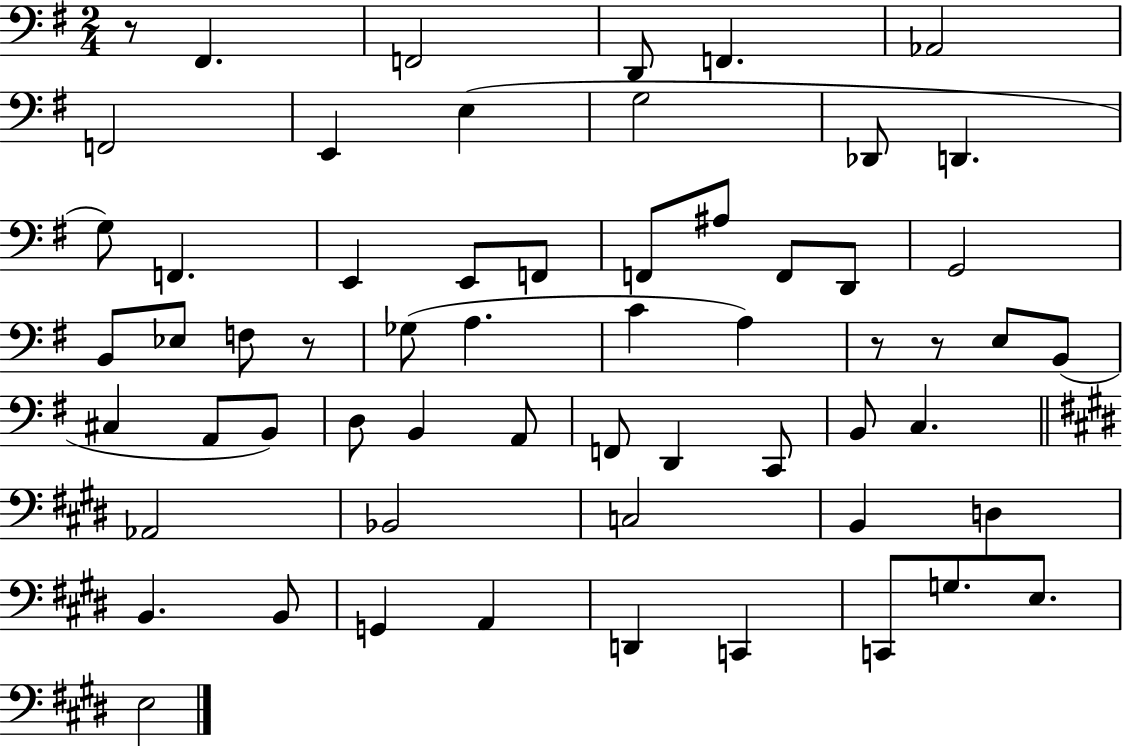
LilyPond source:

{
  \clef bass
  \numericTimeSignature
  \time 2/4
  \key g \major
  r8 fis,4. | f,2 | d,8 f,4. | aes,2 | \break f,2 | e,4 e4( | g2 | des,8 d,4. | \break g8) f,4. | e,4 e,8 f,8 | f,8 ais8 f,8 d,8 | g,2 | \break b,8 ees8 f8 r8 | ges8( a4. | c'4 a4) | r8 r8 e8 b,8( | \break cis4 a,8 b,8) | d8 b,4 a,8 | f,8 d,4 c,8 | b,8 c4. | \break \bar "||" \break \key e \major aes,2 | bes,2 | c2 | b,4 d4 | \break b,4. b,8 | g,4 a,4 | d,4 c,4 | c,8 g8. e8. | \break e2 | \bar "|."
}